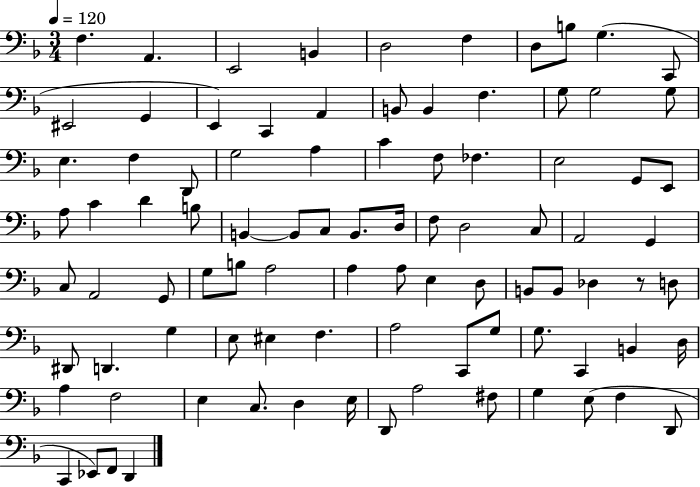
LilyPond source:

{
  \clef bass
  \numericTimeSignature
  \time 3/4
  \key f \major
  \tempo 4 = 120
  f4. a,4. | e,2 b,4 | d2 f4 | d8 b8 g4.( c,8 | \break eis,2 g,4 | e,4) c,4 a,4 | b,8 b,4 f4. | g8 g2 g8 | \break e4. f4 d,8 | g2 a4 | c'4 f8 fes4. | e2 g,8 e,8 | \break a8 c'4 d'4 b8 | b,4~ b,8 c8 b,8. d16 | f8 d2 c8 | a,2 g,4 | \break c8 a,2 g,8 | g8 b8 a2 | a4 a8 e4 d8 | b,8 b,8 des4 r8 d8 | \break dis,8 d,4. g4 | e8 eis4 f4. | a2 c,8 g8 | g8. c,4 b,4 d16 | \break a4 f2 | e4 c8. d4 e16 | d,8 a2 fis8 | g4 e8( f4 d,8 | \break c,4 ees,8) f,8 d,4 | \bar "|."
}